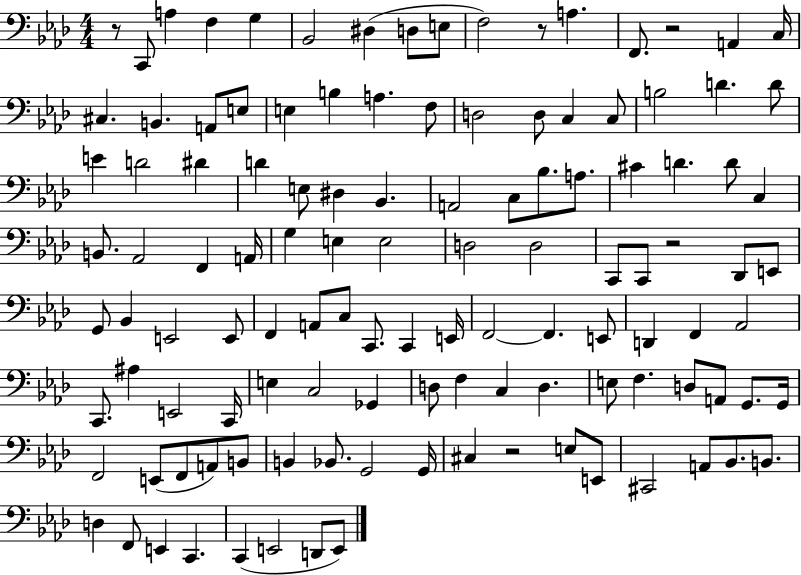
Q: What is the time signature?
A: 4/4